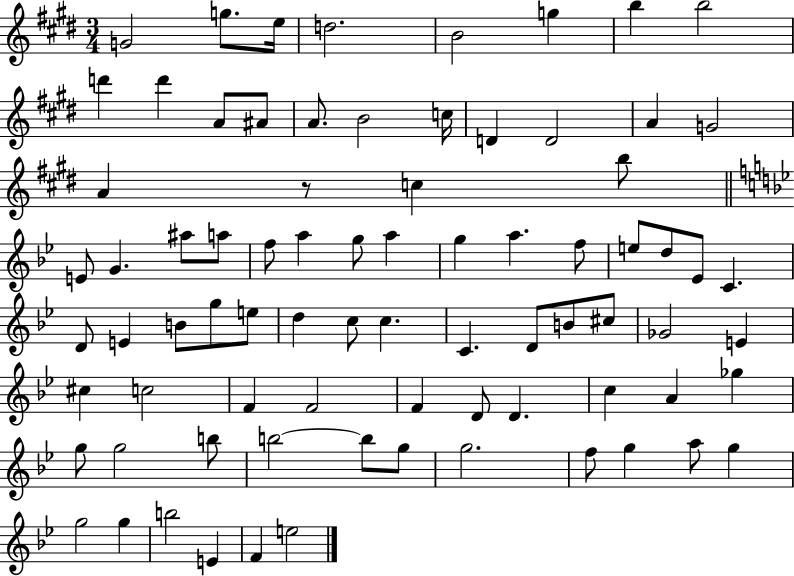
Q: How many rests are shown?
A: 1